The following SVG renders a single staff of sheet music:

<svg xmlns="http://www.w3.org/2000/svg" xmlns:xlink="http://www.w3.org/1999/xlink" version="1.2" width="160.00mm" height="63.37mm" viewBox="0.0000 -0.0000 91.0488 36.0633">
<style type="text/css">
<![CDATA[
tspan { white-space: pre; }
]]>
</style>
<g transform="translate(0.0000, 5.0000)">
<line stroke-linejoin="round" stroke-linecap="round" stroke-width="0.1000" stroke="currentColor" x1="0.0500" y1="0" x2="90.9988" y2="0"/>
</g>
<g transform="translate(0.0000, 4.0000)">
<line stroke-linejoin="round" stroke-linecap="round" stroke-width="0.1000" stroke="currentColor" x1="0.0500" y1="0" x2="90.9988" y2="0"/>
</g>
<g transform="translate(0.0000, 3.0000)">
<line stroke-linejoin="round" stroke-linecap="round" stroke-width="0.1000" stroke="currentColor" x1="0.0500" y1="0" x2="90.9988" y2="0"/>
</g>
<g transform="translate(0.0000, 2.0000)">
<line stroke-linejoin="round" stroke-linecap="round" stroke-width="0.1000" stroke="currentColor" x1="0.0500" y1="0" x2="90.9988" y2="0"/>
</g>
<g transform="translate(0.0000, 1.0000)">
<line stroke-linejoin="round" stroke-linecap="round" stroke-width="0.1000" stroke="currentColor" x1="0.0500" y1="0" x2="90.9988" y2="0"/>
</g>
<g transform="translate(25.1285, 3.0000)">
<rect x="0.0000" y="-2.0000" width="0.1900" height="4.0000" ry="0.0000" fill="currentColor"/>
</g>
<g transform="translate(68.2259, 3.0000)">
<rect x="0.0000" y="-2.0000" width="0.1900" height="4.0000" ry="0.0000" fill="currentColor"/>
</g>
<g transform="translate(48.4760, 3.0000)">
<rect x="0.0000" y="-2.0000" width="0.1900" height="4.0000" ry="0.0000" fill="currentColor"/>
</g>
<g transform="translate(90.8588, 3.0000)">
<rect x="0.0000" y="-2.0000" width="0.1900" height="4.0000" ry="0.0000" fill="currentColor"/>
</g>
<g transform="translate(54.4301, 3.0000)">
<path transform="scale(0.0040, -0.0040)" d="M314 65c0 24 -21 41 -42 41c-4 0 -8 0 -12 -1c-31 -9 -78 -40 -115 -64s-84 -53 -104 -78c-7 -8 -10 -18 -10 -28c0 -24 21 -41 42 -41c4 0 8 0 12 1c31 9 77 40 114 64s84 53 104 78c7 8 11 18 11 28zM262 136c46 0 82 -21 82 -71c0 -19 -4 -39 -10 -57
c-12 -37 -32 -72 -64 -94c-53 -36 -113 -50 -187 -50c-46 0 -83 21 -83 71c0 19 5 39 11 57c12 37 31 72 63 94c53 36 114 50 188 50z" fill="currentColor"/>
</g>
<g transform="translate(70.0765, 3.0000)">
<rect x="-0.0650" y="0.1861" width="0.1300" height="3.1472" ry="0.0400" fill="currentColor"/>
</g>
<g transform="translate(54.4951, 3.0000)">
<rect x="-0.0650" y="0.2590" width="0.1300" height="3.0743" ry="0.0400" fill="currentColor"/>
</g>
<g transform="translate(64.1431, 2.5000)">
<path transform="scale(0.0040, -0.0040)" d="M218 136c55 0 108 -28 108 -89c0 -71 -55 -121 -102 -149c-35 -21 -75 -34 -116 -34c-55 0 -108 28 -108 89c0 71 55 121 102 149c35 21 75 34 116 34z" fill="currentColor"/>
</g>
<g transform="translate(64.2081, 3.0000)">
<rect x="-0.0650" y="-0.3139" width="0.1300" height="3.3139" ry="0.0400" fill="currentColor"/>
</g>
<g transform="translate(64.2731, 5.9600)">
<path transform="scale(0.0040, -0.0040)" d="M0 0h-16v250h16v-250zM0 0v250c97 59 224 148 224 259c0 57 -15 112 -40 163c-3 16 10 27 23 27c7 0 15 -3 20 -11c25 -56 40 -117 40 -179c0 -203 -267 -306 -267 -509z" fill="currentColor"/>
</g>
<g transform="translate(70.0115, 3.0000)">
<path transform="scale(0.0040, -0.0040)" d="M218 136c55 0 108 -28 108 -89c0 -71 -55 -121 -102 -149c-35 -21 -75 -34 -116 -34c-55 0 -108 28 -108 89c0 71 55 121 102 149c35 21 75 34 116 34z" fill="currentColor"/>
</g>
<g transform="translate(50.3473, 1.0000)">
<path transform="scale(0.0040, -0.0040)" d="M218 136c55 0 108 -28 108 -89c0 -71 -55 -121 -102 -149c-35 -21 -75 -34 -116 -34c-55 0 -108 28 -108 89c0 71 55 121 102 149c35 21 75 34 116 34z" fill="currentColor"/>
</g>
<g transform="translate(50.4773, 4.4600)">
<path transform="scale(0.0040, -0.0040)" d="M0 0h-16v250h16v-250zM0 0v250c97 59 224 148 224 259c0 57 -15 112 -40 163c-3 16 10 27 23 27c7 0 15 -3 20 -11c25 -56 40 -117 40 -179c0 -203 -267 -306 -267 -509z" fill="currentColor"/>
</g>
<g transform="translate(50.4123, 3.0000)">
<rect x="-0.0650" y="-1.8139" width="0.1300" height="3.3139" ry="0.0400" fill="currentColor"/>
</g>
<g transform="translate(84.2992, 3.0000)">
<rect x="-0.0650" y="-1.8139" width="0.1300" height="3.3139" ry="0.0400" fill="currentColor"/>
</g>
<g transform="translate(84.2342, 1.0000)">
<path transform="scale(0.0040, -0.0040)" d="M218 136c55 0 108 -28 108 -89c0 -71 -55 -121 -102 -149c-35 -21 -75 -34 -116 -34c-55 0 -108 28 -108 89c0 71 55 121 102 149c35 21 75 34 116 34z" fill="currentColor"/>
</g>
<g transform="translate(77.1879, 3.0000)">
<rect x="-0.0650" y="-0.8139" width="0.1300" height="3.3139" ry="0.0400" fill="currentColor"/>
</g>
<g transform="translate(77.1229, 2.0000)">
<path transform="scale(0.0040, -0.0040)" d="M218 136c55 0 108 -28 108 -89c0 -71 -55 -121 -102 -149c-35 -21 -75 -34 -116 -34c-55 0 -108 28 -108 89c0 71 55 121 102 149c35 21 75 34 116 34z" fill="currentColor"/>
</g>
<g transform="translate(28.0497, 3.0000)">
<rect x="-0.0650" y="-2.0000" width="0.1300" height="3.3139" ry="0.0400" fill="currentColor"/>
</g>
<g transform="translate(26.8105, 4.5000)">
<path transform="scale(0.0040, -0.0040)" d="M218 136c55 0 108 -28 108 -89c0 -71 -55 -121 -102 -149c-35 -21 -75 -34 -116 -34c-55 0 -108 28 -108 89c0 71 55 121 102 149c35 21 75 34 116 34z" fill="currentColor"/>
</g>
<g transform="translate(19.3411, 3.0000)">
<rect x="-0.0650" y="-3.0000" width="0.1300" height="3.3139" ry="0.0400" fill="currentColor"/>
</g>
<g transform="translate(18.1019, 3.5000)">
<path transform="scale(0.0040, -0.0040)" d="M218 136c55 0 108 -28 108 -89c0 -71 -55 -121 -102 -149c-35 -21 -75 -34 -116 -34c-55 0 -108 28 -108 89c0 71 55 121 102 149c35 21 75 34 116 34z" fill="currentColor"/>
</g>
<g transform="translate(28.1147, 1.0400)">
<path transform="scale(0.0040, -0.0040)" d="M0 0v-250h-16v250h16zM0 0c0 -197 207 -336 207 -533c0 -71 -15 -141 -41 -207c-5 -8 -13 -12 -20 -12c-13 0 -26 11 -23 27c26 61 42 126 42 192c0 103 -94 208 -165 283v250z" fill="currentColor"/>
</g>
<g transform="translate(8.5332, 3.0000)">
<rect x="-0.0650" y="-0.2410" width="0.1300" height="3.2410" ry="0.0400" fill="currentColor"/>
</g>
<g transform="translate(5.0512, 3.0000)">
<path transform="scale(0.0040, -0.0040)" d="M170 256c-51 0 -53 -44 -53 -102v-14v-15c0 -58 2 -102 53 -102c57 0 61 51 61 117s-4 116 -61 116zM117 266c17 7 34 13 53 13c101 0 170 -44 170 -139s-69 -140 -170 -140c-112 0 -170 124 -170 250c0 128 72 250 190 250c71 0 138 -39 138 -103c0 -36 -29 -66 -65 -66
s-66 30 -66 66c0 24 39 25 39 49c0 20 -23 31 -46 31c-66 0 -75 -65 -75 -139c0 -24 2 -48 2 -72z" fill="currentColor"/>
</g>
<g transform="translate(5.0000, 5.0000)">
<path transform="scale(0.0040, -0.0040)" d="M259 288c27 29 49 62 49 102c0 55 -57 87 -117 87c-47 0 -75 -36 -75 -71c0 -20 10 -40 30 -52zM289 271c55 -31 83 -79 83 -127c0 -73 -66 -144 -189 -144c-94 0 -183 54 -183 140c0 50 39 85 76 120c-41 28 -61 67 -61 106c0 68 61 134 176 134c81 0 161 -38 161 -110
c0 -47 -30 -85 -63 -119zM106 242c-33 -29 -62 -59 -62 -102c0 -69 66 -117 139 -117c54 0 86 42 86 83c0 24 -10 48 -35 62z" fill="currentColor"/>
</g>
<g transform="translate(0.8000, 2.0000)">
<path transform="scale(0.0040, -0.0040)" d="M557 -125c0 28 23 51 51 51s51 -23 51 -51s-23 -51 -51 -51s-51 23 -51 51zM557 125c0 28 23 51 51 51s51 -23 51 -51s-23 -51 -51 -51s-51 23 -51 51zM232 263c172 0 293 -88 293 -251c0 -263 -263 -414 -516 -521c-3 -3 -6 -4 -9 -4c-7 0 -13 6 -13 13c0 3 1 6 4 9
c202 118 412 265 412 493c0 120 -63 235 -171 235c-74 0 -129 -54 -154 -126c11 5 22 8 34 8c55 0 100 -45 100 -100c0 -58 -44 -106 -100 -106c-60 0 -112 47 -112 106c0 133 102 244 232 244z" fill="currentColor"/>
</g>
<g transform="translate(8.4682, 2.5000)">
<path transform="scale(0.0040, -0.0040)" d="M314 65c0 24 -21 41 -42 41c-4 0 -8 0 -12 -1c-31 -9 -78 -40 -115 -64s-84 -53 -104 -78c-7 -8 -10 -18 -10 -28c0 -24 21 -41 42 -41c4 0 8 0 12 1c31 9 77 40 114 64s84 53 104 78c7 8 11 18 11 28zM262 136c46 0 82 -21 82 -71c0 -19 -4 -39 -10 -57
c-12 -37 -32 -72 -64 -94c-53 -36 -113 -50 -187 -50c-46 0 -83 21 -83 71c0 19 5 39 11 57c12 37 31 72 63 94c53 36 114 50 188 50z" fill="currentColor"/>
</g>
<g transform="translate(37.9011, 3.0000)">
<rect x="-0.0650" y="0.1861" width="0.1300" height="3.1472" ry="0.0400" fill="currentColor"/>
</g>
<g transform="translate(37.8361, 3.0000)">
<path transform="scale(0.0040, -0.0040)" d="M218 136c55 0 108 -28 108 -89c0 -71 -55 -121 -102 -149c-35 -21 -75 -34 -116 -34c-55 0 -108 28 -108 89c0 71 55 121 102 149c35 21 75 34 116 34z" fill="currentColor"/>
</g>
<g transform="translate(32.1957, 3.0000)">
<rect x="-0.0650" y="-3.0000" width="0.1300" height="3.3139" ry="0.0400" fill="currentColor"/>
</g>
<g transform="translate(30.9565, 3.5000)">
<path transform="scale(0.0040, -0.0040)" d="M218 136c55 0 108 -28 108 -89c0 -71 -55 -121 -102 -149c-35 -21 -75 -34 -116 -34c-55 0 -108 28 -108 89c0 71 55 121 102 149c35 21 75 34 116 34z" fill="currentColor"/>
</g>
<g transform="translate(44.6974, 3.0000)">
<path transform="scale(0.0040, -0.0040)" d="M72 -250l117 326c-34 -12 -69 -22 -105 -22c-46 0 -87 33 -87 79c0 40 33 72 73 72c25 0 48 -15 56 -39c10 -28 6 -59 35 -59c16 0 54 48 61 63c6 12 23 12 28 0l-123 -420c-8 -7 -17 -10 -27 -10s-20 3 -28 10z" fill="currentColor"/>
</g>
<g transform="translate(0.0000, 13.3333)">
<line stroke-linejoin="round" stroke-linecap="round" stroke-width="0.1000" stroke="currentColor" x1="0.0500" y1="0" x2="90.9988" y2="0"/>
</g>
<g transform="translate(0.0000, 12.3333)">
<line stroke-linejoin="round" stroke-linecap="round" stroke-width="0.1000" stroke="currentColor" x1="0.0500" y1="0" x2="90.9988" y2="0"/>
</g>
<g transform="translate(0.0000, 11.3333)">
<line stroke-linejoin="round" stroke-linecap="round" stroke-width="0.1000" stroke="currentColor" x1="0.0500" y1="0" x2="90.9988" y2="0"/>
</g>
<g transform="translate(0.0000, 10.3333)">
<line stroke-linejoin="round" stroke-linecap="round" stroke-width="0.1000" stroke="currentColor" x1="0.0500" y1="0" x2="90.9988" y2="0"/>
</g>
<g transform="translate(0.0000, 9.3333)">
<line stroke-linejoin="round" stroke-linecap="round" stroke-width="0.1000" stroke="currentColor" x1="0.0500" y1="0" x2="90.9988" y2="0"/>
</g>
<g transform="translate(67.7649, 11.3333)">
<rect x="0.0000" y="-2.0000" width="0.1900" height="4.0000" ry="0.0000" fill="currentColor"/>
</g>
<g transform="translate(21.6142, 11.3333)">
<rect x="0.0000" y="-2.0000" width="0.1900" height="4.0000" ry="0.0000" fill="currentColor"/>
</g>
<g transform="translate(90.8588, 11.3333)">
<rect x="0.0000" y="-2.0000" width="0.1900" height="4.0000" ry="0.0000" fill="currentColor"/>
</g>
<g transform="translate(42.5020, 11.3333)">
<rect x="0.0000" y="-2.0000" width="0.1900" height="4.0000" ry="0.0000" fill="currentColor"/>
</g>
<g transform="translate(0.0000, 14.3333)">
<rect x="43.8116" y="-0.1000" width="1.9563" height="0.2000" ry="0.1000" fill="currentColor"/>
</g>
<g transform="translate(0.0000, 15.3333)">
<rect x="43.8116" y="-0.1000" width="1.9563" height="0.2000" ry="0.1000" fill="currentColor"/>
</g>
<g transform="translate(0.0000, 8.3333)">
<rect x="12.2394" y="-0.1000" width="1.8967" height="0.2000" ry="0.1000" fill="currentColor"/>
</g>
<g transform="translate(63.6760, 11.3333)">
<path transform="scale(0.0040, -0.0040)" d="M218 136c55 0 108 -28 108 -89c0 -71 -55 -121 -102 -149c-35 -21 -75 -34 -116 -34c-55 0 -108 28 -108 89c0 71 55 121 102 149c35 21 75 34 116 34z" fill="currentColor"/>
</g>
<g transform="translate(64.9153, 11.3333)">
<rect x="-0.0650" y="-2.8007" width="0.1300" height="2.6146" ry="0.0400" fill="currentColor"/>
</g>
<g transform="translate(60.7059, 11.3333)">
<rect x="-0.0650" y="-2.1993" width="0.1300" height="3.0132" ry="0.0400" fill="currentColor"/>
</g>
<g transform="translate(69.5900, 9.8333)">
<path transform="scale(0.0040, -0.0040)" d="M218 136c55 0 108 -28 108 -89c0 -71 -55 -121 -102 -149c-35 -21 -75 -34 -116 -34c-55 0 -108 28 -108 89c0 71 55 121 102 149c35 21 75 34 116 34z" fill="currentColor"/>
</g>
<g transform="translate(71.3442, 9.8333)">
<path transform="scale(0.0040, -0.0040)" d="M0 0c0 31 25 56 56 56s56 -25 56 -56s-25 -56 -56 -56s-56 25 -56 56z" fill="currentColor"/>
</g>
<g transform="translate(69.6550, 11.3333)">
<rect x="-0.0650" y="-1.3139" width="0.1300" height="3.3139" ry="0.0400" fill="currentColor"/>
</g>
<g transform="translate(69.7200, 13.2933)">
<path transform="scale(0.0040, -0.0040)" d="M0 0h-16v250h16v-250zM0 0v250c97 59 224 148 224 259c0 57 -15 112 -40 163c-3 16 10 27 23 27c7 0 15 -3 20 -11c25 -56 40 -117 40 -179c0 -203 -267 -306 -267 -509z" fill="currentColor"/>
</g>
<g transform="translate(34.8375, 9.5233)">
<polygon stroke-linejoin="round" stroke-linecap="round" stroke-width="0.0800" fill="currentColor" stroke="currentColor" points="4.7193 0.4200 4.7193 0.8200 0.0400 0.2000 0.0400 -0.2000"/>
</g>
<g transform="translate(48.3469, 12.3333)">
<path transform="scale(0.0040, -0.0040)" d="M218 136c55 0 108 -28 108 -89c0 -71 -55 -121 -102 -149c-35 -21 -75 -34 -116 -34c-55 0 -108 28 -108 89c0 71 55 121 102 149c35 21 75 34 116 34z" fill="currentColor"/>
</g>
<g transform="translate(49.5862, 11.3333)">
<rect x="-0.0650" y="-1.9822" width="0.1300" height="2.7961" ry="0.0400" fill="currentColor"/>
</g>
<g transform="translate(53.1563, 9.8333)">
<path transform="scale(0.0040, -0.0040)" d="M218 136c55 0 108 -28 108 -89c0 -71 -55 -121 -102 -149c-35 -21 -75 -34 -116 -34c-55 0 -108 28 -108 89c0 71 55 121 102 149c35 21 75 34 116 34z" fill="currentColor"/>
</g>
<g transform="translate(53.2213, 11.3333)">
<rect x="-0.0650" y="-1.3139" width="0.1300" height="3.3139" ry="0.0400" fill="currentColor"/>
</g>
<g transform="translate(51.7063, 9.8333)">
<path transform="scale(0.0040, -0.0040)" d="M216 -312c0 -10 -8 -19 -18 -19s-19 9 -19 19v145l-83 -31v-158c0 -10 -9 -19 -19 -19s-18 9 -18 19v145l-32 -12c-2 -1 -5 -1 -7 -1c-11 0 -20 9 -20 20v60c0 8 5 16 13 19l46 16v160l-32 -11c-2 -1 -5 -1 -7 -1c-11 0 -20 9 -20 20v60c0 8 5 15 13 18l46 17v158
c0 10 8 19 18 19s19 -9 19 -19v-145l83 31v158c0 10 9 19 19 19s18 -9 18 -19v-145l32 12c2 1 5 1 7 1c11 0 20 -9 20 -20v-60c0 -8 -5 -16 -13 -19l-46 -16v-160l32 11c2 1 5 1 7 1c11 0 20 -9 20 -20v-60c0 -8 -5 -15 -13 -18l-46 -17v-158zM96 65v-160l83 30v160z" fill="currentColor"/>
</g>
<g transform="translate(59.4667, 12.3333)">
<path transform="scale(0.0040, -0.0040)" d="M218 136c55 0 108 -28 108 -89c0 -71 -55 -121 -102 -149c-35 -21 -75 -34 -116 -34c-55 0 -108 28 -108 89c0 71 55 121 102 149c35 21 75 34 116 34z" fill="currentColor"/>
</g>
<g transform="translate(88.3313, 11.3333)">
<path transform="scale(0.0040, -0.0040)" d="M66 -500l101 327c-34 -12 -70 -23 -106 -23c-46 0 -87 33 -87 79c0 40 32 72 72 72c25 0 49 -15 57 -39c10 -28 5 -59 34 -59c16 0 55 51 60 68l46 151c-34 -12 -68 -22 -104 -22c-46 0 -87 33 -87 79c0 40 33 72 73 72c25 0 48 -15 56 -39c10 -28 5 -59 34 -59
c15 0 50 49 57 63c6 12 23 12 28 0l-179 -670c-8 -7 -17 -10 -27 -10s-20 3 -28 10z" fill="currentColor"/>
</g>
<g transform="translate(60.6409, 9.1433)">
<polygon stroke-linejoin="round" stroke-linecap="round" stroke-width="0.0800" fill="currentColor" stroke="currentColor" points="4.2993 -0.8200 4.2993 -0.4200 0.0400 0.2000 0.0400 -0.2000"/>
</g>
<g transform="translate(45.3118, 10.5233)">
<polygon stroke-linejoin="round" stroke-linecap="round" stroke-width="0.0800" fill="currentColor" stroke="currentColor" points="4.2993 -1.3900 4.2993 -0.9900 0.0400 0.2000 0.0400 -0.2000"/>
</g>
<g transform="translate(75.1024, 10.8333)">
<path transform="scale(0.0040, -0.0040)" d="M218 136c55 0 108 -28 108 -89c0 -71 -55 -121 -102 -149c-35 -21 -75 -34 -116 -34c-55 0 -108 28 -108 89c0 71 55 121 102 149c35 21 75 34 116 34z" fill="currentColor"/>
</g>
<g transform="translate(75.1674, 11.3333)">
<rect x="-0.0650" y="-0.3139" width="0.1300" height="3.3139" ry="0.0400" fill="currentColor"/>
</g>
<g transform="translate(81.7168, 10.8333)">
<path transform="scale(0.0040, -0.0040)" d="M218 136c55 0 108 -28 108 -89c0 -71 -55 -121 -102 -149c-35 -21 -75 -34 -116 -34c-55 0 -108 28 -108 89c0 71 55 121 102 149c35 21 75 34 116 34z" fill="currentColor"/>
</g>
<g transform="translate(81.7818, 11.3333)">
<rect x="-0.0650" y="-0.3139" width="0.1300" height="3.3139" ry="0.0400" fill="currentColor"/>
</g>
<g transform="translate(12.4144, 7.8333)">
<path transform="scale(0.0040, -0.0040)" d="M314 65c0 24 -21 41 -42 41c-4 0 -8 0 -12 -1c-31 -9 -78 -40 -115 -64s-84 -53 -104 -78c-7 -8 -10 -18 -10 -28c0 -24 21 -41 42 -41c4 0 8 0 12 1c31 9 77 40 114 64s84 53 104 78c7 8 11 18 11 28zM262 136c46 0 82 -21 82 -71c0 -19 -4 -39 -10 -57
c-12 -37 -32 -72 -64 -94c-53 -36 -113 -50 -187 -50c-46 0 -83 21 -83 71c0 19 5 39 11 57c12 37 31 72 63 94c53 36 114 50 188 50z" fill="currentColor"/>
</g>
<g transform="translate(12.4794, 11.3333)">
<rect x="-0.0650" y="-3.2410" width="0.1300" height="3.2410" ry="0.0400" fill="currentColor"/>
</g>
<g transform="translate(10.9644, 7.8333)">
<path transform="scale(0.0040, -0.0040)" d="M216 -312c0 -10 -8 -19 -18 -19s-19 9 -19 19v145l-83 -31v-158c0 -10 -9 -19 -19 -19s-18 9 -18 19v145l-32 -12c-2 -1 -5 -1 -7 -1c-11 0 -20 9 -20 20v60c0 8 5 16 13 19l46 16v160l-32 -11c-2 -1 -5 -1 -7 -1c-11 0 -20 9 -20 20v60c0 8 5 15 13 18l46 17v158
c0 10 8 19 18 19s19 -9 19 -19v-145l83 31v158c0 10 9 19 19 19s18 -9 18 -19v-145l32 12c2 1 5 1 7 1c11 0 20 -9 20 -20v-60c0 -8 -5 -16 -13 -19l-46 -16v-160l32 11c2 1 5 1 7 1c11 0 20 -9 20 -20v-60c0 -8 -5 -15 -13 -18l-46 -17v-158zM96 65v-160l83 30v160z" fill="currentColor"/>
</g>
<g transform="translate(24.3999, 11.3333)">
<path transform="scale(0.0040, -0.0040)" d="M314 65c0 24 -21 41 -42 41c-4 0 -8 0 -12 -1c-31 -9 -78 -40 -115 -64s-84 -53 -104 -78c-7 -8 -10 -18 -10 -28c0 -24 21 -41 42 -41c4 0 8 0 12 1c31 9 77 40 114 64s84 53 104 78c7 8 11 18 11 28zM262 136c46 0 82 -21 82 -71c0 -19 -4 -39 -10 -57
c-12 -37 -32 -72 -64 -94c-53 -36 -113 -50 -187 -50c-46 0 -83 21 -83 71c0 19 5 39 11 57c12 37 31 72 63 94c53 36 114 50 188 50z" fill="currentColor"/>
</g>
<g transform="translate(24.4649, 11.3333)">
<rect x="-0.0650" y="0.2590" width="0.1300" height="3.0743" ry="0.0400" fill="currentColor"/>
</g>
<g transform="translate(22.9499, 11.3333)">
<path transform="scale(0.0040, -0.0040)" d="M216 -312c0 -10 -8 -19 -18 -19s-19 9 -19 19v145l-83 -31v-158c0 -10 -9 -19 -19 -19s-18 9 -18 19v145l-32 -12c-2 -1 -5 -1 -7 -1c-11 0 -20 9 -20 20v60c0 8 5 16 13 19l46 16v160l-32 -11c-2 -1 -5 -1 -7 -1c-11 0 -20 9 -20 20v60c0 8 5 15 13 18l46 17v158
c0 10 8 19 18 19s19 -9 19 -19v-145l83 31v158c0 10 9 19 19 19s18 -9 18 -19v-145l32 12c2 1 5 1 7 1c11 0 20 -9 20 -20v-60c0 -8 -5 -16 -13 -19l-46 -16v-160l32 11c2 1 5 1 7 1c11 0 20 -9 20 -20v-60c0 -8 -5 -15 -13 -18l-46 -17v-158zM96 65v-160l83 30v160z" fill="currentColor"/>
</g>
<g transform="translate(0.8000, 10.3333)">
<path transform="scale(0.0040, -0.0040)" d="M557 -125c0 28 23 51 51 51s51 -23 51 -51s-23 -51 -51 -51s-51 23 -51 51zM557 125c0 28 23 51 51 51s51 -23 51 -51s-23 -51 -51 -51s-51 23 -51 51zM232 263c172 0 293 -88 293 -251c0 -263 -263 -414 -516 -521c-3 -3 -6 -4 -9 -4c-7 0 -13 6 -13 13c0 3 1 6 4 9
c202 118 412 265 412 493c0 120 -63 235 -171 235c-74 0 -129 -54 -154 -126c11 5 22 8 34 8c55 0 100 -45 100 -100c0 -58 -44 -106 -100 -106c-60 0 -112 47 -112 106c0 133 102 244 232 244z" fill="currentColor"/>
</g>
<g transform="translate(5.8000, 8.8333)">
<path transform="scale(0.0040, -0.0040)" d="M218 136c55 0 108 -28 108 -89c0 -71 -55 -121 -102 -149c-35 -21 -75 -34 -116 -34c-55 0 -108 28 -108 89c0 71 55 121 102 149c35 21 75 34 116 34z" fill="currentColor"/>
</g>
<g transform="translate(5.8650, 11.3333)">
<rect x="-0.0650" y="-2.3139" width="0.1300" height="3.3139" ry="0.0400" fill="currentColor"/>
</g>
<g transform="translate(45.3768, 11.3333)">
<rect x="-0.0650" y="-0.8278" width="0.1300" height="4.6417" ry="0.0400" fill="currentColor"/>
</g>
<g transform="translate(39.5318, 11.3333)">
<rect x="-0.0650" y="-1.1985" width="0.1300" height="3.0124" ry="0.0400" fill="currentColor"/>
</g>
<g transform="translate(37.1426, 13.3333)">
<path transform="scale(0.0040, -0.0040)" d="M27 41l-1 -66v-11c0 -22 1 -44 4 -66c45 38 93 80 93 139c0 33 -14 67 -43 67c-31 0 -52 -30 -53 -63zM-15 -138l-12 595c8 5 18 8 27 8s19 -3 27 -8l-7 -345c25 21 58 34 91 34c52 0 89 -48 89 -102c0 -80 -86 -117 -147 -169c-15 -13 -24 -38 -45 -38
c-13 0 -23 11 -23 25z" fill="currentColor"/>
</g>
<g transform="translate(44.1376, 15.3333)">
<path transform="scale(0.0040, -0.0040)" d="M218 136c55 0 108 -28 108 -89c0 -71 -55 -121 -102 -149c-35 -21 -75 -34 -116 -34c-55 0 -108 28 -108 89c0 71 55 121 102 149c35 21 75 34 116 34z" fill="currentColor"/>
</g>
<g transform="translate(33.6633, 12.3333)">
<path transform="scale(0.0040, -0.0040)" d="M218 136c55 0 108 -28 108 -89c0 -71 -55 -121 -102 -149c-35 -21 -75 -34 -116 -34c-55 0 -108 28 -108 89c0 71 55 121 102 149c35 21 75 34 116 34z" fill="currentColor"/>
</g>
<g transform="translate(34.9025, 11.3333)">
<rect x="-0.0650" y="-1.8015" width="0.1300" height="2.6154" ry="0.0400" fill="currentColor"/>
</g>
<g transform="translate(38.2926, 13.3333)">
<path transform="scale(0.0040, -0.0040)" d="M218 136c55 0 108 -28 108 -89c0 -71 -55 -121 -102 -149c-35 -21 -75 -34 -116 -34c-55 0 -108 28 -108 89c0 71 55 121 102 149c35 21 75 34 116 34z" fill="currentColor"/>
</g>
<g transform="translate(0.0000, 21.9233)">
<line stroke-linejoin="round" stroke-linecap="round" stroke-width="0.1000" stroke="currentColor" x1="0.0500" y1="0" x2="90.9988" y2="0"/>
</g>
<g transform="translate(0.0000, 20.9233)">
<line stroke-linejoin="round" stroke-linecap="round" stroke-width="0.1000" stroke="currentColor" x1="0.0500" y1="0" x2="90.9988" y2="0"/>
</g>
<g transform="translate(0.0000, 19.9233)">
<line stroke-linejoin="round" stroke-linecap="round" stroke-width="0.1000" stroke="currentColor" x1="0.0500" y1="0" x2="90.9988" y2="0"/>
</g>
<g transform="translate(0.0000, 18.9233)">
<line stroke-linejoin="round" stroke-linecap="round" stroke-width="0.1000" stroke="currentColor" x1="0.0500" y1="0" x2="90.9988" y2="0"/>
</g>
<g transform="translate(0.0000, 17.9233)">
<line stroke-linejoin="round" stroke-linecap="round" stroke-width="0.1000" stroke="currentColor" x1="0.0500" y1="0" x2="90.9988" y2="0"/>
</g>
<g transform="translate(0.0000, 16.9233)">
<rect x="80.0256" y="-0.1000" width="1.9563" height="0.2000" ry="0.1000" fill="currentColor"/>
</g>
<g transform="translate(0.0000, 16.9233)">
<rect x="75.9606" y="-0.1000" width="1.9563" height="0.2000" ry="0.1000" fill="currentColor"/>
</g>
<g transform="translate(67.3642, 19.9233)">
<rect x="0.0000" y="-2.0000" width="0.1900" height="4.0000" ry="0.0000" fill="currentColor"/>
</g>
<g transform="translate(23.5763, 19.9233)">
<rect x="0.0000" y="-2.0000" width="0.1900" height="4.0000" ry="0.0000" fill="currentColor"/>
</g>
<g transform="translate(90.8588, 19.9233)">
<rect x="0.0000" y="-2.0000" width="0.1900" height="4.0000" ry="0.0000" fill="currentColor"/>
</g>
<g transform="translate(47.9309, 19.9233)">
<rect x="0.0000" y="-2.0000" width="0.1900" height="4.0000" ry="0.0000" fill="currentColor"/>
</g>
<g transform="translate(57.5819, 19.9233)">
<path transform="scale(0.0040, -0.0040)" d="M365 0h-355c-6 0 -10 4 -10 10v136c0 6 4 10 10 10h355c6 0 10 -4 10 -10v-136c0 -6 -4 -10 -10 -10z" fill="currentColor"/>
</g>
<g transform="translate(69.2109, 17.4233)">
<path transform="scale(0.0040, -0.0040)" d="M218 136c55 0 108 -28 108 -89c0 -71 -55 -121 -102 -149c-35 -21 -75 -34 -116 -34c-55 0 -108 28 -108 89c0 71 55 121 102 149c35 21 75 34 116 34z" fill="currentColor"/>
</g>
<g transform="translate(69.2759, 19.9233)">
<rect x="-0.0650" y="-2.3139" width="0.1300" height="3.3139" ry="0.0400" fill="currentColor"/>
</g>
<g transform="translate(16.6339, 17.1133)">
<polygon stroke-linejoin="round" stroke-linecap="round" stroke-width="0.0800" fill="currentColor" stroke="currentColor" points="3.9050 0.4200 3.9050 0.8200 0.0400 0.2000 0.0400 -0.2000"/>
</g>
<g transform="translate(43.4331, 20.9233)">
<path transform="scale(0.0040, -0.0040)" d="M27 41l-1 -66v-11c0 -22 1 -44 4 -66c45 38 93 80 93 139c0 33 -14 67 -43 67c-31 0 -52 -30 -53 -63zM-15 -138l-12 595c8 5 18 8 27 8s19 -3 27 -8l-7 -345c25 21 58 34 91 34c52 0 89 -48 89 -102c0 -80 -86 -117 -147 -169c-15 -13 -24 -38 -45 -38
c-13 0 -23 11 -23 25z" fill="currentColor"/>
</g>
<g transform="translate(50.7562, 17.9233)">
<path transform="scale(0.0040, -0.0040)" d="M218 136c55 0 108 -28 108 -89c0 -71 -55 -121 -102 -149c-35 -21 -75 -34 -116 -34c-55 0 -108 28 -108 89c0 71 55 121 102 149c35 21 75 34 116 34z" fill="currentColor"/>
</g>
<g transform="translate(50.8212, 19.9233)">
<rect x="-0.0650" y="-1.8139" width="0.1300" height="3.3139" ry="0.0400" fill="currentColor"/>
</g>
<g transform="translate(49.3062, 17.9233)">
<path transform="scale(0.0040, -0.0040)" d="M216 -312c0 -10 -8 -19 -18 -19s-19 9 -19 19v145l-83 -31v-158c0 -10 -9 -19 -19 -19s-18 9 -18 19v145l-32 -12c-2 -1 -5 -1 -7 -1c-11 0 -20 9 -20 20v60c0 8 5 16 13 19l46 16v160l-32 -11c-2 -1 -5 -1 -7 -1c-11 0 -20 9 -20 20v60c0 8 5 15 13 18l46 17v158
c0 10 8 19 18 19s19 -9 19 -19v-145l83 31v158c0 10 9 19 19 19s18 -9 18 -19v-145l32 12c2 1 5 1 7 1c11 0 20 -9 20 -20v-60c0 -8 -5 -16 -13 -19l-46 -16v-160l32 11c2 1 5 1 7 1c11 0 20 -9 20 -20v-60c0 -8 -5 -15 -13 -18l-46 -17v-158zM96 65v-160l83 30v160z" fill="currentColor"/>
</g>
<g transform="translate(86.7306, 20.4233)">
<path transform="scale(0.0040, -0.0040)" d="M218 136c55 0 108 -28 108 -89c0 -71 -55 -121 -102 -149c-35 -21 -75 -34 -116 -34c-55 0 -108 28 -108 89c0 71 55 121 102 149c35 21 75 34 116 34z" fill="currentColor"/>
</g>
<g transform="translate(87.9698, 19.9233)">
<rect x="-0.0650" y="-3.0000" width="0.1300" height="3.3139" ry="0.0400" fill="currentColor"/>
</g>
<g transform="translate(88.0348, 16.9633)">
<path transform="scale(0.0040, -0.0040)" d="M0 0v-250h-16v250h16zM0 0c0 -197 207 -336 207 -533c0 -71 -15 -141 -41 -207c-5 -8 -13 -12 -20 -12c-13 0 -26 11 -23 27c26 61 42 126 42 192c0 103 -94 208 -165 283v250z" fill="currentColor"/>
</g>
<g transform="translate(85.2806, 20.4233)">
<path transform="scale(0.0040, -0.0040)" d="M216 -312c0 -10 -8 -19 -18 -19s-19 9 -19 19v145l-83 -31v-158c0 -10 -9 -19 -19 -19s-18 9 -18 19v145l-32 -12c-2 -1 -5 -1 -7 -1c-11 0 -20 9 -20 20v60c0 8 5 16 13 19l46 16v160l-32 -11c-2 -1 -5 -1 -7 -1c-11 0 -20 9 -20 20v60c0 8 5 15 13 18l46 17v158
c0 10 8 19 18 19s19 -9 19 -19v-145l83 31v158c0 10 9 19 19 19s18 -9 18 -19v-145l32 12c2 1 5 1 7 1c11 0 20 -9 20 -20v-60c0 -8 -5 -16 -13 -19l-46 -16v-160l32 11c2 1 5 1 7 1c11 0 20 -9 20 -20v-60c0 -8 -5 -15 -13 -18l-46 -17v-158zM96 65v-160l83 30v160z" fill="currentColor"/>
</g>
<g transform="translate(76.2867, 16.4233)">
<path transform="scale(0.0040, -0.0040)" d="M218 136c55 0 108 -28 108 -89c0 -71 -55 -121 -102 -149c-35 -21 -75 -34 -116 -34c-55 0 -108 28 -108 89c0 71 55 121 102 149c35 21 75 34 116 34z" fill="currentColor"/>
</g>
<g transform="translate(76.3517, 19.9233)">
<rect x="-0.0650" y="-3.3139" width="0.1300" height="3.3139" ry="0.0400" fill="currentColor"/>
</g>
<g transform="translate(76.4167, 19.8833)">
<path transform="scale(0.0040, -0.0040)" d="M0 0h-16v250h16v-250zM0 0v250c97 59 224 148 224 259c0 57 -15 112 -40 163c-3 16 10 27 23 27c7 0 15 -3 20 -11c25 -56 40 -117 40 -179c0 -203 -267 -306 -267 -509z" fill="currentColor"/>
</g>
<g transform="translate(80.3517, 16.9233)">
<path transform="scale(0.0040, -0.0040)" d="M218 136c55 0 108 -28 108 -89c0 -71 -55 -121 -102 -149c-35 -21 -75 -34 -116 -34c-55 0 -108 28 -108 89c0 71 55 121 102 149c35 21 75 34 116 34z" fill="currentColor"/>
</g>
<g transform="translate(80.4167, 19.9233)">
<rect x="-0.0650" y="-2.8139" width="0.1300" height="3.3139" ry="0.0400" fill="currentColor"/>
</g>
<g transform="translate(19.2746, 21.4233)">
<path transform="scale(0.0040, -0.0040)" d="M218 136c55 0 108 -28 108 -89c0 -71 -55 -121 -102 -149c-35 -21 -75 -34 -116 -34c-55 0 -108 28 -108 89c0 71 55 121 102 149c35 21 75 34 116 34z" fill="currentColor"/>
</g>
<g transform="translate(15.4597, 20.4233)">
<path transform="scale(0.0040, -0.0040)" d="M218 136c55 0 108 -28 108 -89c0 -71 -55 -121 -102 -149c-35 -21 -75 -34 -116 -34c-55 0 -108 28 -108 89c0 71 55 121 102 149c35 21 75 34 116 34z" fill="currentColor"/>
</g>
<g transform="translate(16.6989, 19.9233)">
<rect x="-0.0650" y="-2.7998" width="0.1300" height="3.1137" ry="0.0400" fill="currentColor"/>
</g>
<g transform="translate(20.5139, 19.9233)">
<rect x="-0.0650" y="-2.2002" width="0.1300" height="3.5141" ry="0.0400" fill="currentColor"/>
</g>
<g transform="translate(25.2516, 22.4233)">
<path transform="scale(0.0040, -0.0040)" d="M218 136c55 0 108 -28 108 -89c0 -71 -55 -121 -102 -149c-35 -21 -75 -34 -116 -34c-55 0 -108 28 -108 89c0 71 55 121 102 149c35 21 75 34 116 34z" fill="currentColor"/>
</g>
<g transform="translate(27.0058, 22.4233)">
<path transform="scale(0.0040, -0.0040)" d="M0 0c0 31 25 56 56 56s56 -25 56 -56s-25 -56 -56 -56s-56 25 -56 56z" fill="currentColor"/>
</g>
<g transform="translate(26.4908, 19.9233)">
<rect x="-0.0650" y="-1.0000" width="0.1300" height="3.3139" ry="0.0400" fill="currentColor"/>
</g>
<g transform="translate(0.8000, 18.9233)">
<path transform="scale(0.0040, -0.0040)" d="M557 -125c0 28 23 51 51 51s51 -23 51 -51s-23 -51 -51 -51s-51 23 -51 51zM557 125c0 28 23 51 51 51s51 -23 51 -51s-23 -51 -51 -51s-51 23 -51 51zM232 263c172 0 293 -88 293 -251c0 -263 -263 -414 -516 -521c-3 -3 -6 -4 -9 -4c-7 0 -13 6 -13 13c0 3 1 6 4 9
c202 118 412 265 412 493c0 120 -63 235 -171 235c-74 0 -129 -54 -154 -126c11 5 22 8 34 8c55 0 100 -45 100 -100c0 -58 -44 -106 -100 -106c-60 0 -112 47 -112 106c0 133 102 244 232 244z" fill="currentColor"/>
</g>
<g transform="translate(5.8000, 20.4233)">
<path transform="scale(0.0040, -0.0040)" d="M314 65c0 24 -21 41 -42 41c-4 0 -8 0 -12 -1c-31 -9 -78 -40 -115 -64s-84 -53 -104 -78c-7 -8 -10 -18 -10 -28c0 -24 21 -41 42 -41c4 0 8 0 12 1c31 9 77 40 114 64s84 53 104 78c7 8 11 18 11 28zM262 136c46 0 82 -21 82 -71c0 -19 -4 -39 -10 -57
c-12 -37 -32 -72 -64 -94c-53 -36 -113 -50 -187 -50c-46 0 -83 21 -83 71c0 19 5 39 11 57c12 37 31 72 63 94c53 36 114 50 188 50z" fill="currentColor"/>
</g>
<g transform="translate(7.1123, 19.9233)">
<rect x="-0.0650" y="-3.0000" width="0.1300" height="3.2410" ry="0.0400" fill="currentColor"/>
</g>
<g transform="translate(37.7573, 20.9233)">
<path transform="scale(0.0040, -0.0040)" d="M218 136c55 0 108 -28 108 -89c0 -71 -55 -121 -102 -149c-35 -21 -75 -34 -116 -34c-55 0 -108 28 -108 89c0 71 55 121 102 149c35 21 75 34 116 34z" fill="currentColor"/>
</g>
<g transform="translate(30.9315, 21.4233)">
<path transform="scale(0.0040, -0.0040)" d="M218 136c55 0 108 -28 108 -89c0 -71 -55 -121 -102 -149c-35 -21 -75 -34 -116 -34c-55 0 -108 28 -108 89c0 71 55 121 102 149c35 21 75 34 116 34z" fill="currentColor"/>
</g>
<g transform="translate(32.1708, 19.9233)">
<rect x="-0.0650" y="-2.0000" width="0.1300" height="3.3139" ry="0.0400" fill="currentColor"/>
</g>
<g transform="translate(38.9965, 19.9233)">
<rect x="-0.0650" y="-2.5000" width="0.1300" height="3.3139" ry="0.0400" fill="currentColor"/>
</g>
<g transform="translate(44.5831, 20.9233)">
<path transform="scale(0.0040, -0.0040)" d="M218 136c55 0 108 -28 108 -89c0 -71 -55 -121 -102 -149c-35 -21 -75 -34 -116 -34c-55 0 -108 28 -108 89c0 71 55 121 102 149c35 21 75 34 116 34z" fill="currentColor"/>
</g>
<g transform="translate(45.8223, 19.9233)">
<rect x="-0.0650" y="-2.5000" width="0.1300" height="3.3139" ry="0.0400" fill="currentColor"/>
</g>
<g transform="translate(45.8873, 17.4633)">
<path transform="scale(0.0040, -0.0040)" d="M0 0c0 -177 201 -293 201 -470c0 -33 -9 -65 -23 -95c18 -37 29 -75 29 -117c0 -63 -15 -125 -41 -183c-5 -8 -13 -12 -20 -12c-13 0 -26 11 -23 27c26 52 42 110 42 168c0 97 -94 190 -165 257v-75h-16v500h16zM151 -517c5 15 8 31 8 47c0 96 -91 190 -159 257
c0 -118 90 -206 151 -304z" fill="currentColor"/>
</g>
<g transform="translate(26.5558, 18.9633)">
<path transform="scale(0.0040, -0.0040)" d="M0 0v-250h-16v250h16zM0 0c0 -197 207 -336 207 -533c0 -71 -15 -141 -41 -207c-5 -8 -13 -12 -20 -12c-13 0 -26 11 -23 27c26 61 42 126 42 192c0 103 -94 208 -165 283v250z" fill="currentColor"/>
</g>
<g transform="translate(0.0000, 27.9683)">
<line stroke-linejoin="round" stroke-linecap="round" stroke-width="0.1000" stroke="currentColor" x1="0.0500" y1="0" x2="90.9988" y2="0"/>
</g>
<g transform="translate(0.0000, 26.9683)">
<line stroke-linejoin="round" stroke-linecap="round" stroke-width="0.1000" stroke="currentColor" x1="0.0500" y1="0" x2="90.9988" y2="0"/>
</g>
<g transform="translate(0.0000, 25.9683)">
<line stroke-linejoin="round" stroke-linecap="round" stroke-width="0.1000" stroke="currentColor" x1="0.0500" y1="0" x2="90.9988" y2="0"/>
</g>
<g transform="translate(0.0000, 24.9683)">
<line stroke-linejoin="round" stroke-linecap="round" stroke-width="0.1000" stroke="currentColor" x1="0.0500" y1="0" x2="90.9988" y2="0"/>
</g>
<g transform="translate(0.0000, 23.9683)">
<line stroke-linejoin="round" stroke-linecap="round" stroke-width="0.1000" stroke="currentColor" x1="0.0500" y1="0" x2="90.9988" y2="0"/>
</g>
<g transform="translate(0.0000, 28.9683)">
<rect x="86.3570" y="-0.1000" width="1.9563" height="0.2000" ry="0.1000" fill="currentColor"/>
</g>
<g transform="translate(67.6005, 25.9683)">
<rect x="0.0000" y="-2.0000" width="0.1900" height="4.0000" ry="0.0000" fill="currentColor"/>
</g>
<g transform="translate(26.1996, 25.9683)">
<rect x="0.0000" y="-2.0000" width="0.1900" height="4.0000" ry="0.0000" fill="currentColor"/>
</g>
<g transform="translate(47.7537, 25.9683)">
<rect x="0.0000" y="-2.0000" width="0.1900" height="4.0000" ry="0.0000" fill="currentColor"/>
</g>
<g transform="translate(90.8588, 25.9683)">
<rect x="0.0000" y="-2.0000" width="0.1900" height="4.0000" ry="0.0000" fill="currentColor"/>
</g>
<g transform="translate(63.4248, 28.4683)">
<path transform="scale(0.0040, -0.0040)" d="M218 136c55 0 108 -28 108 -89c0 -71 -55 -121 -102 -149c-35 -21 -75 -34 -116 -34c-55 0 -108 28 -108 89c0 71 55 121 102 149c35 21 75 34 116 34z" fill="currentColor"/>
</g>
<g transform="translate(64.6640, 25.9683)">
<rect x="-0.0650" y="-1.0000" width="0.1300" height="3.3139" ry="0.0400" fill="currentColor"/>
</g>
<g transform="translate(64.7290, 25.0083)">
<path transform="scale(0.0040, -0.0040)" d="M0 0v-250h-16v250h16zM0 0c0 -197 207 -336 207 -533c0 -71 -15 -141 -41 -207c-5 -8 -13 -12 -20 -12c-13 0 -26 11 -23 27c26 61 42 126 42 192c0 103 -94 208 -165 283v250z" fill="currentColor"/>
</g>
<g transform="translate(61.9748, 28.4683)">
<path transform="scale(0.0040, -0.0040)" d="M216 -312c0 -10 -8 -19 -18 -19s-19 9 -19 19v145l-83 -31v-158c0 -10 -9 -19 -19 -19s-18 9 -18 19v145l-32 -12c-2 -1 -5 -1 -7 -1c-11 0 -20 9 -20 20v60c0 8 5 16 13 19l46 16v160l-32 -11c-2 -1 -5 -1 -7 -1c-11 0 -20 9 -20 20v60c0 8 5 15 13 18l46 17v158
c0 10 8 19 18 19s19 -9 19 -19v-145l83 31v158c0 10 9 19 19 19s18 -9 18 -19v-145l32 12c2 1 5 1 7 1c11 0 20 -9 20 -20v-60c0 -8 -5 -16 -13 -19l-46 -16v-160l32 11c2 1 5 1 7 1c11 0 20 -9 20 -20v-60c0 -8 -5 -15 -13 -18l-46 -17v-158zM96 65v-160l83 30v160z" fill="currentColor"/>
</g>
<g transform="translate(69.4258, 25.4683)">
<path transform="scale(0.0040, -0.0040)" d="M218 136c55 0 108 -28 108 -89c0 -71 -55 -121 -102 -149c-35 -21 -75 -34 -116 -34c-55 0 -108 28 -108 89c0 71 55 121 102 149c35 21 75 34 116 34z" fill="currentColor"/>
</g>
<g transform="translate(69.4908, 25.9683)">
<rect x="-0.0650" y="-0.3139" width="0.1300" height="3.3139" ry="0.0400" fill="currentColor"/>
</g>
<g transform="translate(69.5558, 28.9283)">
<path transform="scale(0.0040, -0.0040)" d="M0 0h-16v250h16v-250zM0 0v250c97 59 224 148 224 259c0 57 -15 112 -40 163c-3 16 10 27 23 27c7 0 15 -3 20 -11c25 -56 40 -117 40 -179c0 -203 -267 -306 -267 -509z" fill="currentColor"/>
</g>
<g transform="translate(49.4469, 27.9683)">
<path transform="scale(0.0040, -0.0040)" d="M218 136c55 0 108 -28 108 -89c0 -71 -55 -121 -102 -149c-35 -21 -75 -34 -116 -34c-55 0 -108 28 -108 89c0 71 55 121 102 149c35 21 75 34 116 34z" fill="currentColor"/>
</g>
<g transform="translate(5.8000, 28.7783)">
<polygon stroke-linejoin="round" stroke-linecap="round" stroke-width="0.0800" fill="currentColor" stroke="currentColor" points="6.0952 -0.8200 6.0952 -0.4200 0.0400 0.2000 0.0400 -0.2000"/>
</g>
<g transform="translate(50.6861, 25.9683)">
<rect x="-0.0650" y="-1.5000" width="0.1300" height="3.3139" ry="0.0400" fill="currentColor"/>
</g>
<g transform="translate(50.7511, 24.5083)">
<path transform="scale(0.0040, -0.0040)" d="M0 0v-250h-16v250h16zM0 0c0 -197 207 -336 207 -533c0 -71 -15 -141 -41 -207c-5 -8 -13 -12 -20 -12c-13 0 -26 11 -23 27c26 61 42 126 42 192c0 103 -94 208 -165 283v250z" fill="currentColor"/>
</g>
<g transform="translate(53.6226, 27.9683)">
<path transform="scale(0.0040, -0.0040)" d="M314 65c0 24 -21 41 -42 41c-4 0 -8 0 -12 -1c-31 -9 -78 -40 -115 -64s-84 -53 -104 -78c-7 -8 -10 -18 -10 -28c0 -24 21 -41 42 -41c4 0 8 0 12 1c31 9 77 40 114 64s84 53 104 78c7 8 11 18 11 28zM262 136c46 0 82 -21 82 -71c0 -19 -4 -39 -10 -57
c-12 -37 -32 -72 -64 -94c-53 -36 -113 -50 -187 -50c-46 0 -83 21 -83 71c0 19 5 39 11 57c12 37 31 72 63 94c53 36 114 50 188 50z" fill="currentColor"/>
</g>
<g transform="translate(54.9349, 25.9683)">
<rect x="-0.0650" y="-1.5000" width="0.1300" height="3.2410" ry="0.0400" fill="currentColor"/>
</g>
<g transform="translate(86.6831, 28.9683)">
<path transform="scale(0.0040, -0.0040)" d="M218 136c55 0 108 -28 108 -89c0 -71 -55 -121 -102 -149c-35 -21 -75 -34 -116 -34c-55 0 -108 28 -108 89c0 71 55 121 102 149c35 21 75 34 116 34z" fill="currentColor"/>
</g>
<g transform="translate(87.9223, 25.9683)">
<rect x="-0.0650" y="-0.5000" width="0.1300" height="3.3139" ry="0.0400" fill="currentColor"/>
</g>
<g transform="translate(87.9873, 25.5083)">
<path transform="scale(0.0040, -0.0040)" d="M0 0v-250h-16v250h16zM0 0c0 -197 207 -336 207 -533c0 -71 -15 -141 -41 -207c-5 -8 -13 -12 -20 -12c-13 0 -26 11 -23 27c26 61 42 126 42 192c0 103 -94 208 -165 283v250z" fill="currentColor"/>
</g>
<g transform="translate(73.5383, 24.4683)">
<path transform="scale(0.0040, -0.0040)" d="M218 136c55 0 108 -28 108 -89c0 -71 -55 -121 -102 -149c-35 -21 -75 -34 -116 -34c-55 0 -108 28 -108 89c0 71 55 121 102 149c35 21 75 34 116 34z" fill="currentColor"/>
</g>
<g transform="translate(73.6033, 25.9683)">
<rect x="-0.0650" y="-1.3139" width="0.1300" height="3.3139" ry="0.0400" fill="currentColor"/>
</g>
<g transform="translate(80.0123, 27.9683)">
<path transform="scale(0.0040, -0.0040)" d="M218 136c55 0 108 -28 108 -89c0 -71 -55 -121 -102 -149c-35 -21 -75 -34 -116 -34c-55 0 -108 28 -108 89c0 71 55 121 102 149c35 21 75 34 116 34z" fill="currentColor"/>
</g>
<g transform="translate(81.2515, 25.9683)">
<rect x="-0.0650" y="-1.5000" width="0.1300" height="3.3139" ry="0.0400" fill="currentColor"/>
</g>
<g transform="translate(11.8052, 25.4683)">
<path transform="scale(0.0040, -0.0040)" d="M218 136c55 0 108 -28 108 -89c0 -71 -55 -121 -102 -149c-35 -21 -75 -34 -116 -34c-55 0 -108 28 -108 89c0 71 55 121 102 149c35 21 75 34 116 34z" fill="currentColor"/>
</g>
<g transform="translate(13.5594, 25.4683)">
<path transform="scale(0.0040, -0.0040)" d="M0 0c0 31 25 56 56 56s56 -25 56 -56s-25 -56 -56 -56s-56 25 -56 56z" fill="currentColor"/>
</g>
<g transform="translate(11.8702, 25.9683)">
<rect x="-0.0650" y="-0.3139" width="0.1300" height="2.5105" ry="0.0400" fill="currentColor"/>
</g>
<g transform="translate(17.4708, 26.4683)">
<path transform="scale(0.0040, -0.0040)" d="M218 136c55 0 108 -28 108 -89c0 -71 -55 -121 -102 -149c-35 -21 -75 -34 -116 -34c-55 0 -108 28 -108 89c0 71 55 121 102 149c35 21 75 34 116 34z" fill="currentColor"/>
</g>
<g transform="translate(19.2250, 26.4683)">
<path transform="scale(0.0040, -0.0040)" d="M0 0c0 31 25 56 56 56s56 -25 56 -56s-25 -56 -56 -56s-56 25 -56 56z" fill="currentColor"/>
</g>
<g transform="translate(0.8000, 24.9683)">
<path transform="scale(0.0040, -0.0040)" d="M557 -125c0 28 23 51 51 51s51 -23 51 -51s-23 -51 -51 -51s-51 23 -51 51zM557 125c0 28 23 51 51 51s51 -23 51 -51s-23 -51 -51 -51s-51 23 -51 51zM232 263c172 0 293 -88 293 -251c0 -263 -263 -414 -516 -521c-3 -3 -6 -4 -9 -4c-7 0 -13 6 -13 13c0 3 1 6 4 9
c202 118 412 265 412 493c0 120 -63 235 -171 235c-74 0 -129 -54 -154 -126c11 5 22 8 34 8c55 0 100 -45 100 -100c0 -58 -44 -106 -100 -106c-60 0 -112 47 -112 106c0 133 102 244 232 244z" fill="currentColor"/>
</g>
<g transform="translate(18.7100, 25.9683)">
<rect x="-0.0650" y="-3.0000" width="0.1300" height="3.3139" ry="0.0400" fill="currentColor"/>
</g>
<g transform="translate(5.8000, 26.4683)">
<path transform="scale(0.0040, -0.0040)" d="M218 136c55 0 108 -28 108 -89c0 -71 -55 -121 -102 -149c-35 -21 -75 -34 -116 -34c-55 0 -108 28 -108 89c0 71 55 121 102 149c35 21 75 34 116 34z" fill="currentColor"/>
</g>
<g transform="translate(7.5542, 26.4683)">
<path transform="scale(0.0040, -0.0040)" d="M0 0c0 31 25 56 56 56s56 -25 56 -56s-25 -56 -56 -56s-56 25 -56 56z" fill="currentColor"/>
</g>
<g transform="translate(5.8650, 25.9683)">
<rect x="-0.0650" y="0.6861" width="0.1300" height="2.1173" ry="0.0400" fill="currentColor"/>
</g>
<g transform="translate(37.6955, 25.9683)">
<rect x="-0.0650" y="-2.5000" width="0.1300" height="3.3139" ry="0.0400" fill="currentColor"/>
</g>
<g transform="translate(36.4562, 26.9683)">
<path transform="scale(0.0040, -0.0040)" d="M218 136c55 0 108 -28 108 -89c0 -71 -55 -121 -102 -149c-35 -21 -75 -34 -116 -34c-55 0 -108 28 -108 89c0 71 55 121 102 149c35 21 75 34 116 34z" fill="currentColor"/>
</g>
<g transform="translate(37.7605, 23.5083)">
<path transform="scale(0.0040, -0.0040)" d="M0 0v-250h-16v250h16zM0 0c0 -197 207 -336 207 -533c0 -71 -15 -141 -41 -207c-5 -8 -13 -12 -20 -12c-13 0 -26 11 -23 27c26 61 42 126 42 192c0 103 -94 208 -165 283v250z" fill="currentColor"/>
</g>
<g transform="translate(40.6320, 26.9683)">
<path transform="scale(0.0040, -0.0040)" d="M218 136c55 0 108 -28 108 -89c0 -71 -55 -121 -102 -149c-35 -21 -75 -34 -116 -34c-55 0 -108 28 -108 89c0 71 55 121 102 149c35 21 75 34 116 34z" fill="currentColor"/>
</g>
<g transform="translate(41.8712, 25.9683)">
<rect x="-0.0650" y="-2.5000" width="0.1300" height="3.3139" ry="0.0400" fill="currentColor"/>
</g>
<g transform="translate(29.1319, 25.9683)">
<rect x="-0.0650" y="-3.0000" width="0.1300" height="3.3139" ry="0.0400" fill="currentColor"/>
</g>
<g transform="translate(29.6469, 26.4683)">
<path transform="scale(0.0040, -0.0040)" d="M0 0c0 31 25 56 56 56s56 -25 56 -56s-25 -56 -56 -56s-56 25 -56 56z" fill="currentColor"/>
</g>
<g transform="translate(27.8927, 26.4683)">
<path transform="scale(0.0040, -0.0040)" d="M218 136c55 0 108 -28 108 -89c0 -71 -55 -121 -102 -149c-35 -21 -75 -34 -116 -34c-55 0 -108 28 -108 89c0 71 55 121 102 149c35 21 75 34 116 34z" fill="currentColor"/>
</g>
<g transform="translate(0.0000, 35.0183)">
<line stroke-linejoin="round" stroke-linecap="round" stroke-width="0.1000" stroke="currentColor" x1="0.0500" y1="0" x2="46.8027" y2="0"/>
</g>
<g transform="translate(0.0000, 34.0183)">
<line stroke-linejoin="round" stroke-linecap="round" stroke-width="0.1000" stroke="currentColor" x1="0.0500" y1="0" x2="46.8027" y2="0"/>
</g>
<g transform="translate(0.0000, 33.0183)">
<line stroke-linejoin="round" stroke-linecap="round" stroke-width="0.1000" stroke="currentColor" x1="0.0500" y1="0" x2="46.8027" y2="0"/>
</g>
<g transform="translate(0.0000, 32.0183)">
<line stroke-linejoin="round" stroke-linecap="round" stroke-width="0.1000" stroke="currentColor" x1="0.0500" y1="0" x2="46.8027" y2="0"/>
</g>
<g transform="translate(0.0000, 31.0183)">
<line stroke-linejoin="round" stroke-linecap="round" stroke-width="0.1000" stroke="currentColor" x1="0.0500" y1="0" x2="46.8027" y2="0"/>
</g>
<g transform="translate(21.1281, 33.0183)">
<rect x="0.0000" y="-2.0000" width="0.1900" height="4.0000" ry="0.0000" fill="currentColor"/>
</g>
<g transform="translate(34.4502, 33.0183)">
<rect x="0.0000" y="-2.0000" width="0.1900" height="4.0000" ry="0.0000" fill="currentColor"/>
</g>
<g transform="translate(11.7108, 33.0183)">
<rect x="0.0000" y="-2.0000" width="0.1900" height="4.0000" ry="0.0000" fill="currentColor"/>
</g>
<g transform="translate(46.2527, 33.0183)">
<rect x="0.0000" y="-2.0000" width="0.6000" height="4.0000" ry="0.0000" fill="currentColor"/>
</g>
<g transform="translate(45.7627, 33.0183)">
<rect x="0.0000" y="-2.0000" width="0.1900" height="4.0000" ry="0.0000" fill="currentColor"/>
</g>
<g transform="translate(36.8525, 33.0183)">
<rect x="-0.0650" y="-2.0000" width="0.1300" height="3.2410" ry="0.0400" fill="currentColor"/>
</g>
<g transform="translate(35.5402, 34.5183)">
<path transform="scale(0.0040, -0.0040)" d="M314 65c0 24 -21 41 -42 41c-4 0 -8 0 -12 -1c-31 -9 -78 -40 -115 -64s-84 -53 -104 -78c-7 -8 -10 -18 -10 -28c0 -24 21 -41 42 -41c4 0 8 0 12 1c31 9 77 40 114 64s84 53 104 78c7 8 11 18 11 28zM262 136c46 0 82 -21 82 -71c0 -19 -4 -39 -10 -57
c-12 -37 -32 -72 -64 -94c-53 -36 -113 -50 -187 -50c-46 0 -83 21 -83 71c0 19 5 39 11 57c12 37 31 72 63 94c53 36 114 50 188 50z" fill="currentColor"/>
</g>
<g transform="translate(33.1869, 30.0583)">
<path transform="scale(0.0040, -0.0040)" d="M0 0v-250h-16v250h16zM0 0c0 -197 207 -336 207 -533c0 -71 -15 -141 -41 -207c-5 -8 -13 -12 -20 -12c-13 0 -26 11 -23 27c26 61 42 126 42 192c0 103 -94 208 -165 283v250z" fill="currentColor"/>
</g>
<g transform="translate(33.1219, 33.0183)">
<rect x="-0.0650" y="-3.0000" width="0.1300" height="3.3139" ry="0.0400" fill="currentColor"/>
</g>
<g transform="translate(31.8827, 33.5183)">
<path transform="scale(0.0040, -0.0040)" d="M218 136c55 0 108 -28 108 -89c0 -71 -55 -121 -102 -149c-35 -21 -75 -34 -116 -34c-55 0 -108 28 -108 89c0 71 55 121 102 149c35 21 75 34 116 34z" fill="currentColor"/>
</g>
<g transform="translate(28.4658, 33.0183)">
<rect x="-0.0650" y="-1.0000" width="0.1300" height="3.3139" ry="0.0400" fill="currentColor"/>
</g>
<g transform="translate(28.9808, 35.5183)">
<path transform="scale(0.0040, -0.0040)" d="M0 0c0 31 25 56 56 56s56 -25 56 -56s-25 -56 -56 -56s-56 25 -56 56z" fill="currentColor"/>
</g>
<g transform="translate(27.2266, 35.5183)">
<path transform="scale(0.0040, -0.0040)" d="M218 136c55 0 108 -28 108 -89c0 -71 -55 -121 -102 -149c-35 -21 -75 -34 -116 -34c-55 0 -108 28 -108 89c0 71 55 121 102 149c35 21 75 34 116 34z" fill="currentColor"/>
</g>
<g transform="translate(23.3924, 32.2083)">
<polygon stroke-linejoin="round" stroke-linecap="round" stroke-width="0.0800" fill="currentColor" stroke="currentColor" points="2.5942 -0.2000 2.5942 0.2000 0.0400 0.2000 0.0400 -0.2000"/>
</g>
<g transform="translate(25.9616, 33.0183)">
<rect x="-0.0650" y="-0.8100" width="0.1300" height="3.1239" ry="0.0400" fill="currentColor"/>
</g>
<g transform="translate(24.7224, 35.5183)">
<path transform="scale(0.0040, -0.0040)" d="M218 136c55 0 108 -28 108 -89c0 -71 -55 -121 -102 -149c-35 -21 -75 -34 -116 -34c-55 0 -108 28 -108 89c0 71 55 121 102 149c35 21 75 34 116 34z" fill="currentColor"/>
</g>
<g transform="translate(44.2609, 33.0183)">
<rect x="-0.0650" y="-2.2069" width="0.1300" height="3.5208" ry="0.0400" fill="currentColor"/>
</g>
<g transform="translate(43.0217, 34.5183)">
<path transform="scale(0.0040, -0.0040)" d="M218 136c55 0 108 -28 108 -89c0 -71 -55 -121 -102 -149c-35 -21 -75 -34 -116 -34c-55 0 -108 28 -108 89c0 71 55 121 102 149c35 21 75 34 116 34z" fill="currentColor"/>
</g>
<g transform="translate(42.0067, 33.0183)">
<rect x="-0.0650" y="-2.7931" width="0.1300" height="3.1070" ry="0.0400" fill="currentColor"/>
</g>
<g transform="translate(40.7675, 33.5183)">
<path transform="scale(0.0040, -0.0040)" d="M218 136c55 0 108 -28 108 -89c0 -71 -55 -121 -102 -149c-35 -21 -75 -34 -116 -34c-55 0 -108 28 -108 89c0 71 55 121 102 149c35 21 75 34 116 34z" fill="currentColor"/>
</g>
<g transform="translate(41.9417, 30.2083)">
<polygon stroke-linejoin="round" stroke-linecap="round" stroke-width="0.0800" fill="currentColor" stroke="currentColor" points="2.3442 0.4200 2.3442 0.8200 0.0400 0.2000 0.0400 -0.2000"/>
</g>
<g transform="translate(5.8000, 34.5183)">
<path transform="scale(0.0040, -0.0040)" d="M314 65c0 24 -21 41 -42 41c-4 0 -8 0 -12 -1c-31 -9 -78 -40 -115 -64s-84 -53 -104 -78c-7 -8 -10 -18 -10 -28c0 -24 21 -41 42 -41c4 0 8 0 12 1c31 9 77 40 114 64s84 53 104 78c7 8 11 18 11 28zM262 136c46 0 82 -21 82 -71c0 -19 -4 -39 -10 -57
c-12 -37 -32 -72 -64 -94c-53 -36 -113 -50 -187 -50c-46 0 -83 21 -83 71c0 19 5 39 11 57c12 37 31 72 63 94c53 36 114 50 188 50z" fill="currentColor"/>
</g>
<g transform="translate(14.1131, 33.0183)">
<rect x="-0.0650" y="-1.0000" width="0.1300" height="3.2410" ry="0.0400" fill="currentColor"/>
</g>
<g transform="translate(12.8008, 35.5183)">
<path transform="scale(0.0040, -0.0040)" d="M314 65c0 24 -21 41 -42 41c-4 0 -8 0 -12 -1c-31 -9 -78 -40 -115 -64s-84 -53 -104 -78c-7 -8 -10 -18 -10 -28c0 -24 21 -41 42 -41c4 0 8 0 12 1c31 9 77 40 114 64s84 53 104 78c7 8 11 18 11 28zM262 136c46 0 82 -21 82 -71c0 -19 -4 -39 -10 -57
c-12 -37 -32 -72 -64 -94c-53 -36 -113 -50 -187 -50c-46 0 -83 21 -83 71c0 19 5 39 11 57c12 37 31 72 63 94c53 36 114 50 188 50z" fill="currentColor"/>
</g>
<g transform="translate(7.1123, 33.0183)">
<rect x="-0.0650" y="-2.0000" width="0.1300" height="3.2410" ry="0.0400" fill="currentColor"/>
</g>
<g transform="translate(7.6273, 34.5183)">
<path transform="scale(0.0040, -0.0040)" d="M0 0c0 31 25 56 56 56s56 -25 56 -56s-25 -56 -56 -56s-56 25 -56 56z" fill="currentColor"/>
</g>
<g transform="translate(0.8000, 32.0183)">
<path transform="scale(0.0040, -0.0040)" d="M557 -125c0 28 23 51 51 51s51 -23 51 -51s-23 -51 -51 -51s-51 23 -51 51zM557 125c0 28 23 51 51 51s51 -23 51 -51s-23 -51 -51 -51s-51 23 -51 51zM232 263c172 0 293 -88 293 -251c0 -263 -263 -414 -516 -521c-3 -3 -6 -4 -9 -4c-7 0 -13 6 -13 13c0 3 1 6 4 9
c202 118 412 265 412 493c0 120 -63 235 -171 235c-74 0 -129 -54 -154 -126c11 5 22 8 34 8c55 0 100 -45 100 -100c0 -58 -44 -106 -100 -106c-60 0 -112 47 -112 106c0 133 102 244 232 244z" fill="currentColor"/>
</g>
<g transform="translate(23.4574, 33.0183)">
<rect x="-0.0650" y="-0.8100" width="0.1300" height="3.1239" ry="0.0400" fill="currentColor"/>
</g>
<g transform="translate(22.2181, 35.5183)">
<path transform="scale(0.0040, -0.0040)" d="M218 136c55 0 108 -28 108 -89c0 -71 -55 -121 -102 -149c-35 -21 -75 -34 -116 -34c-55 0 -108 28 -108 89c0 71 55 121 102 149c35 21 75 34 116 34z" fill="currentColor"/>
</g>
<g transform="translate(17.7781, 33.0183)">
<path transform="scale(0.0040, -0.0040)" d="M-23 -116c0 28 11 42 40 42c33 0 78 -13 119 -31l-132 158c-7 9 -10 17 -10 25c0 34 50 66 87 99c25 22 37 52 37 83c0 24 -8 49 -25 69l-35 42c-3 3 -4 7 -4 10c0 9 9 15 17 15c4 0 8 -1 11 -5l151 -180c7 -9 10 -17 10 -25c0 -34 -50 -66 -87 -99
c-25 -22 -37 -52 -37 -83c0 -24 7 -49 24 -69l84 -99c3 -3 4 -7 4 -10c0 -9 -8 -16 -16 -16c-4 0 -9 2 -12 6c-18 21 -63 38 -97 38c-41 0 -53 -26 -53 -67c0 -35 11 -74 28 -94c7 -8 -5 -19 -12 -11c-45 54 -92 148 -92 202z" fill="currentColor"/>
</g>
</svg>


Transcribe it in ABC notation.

X:1
T:
M:6/8
L:1/8
K:C clef=bass
E,4 C,2 | A,, C,2 D,2 z | A, D,4 E, | D,2 F,2 A,2 |
B,2 ^D4 | ^D,4 B,, _G,, | C,, B,, ^G,2 B,, D, | G,3/2 E,2 E,2 z/2 |
C,4 C, A,, | F,,3/2 A,,2 B,,2 _B,,/2 | ^A,2 z4 | B,2 D C2 ^C, |
C,3/2 E,3/2 C,3 | C,3 B,, B,,2 | G,, G,,4 ^F,, | E, G,2 G,,2 E,, |
A,,6 | F,,4 z2 | F,, F,, F,,3 C, | A,,4 C, A,, |]